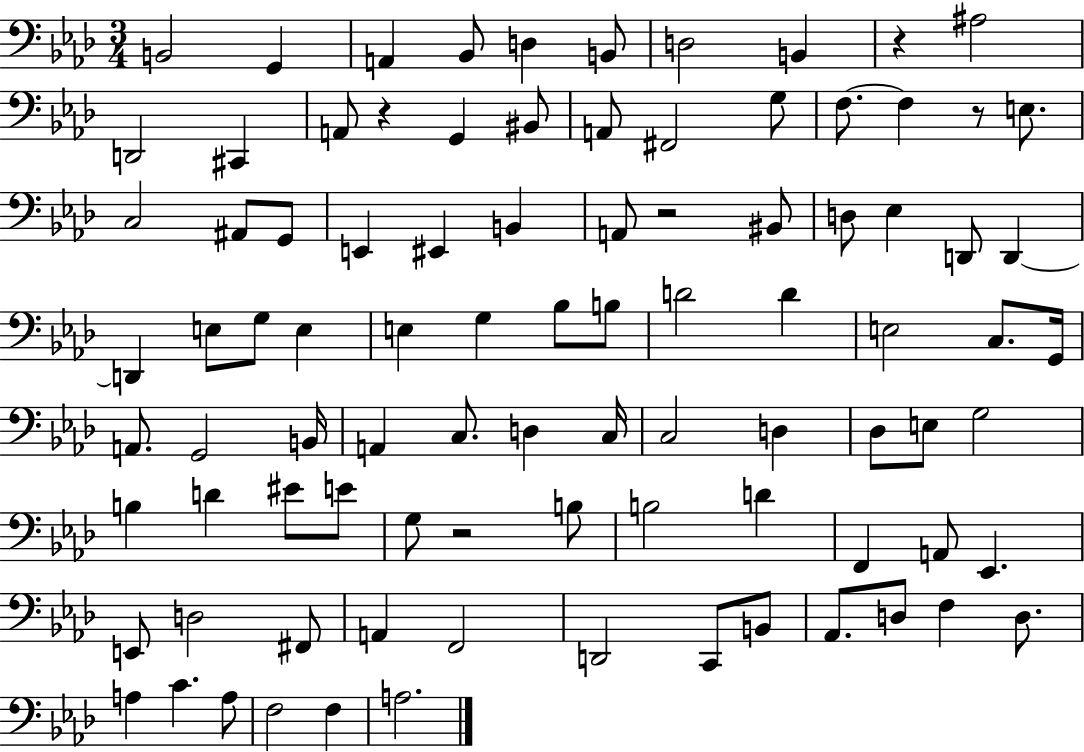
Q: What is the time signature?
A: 3/4